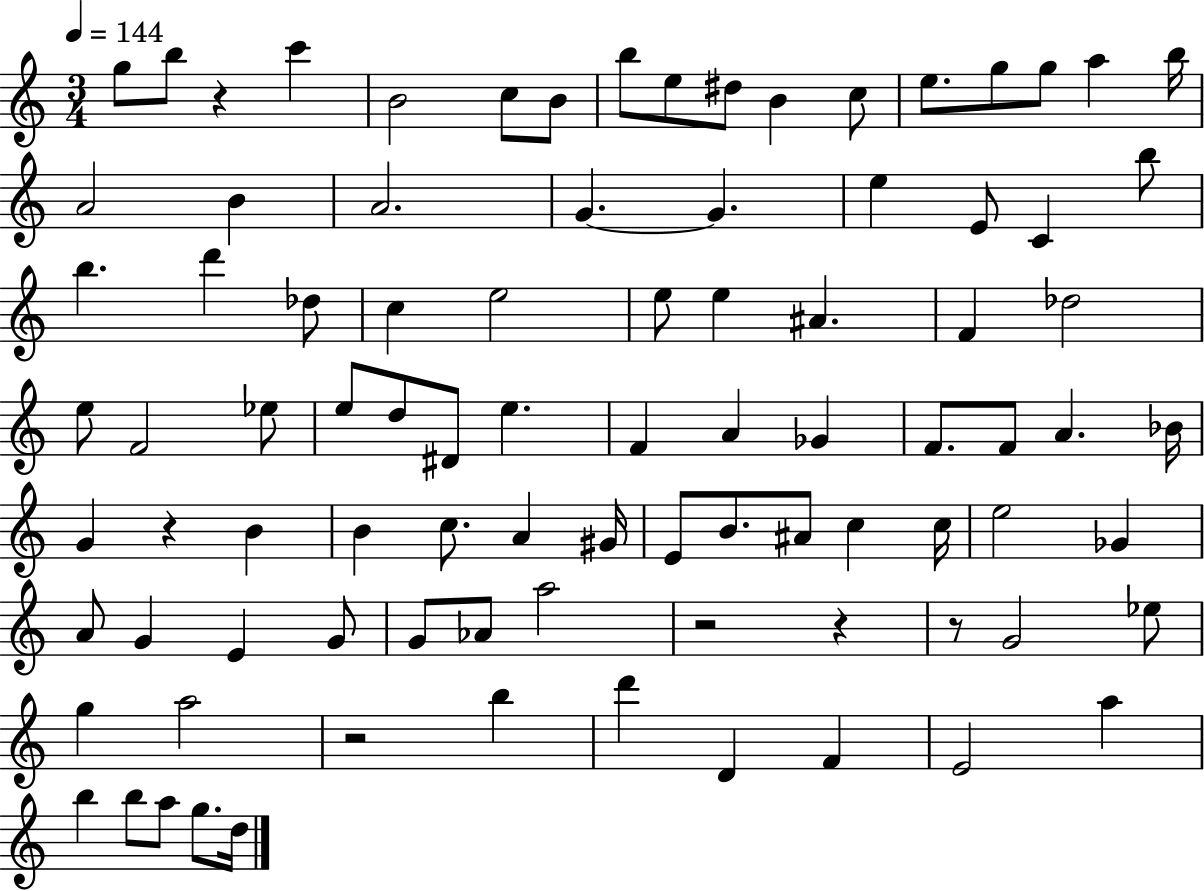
G5/e B5/e R/q C6/q B4/h C5/e B4/e B5/e E5/e D#5/e B4/q C5/e E5/e. G5/e G5/e A5/q B5/s A4/h B4/q A4/h. G4/q. G4/q. E5/q E4/e C4/q B5/e B5/q. D6/q Db5/e C5/q E5/h E5/e E5/q A#4/q. F4/q Db5/h E5/e F4/h Eb5/e E5/e D5/e D#4/e E5/q. F4/q A4/q Gb4/q F4/e. F4/e A4/q. Bb4/s G4/q R/q B4/q B4/q C5/e. A4/q G#4/s E4/e B4/e. A#4/e C5/q C5/s E5/h Gb4/q A4/e G4/q E4/q G4/e G4/e Ab4/e A5/h R/h R/q R/e G4/h Eb5/e G5/q A5/h R/h B5/q D6/q D4/q F4/q E4/h A5/q B5/q B5/e A5/e G5/e. D5/s